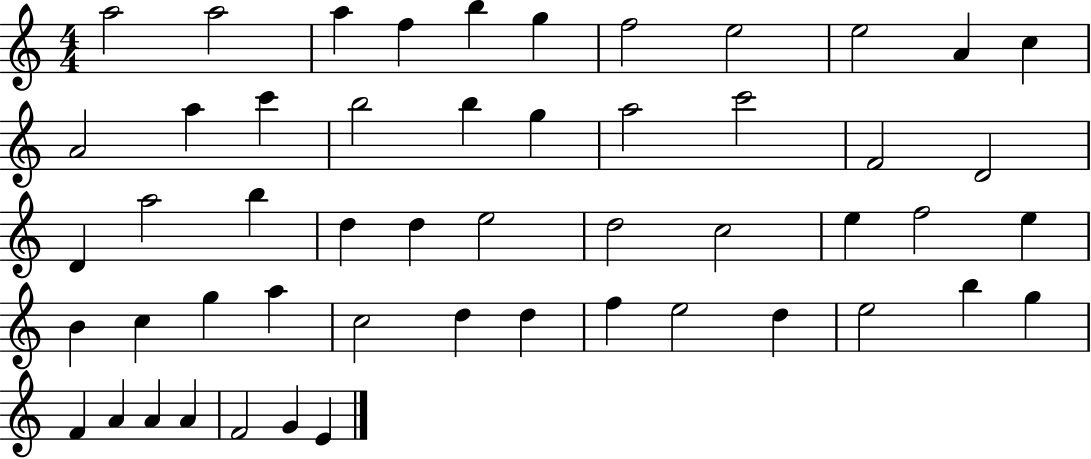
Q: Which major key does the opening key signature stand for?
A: C major